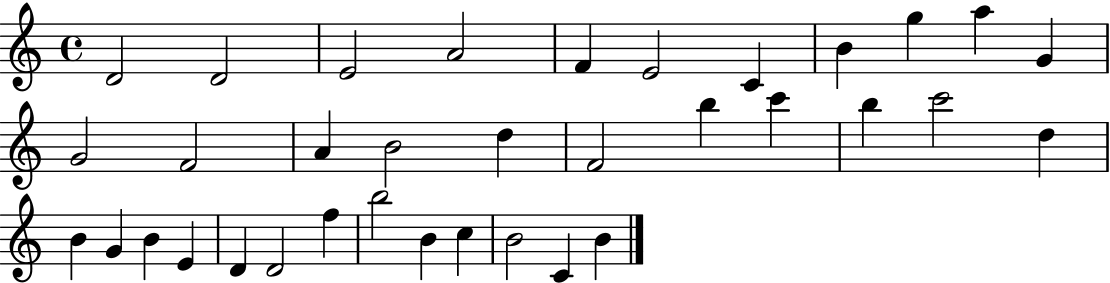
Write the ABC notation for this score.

X:1
T:
M:C
L:1/8
K:C
D4 D4 | E4 A4 | F2 E4 C2 | B2 g2 a2 G2 |
G4 F4 | A2 B4 d2 | F4 b2 c'2 | b2 c'4 d2 |
B2 G2 B2 E2 | D2 D4 f2 | b4 B2 c2 | B4 C2 B2 |]